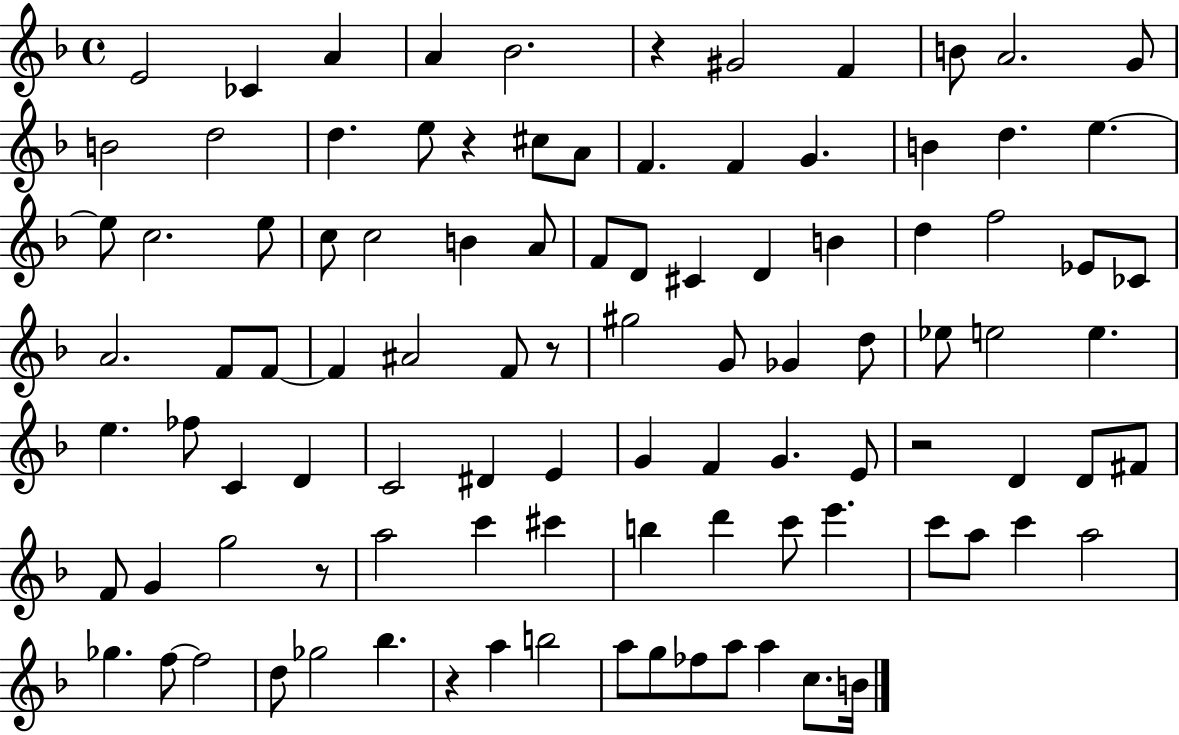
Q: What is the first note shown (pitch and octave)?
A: E4